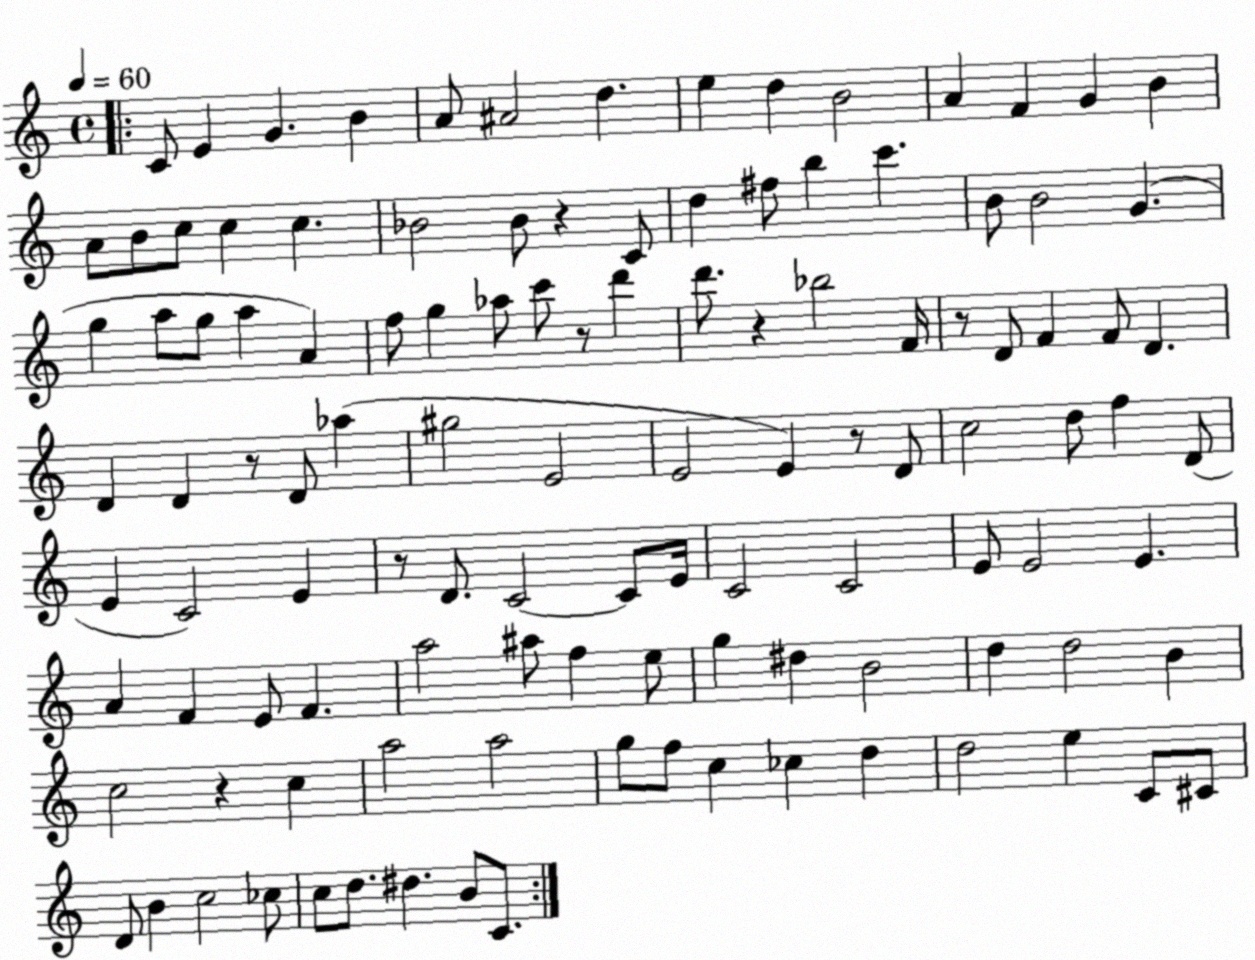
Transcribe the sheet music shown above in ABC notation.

X:1
T:
M:C
L:1/8
Q:1/4=60
K:C
|: C E2 G3 B2 | A ^A4 d3 | e2 d2 B4 | A2 F2 G2 B2 |
A B c c2 c3 | _B4 _B z2 C | d2 ^f b2 c'3 | B B4 (G3 |
g2 a g a2 A2) | f g2 _a c' z d'2 | d'3/2 z2 _b4 F/2 | z D F2 F D3 |
D2 D2 z D (_a2 | ^g4 E4 | E4 E2) z D | c4 d f2 (D |
E2 C4) E2 | z D3/2 C4- C E/2 | C4 C4 | E E4 E3 |
A2 F2 E F3 | a4 ^a f2 e | g2 ^d2 B4 | d2 d4 B2 |
c4 z2 c2 | a4 a4 | g f c2 _c2 d2 | d4 e2 C ^C |
D B2 c4 _c | c d3/2 ^d3 B C3/2 :|